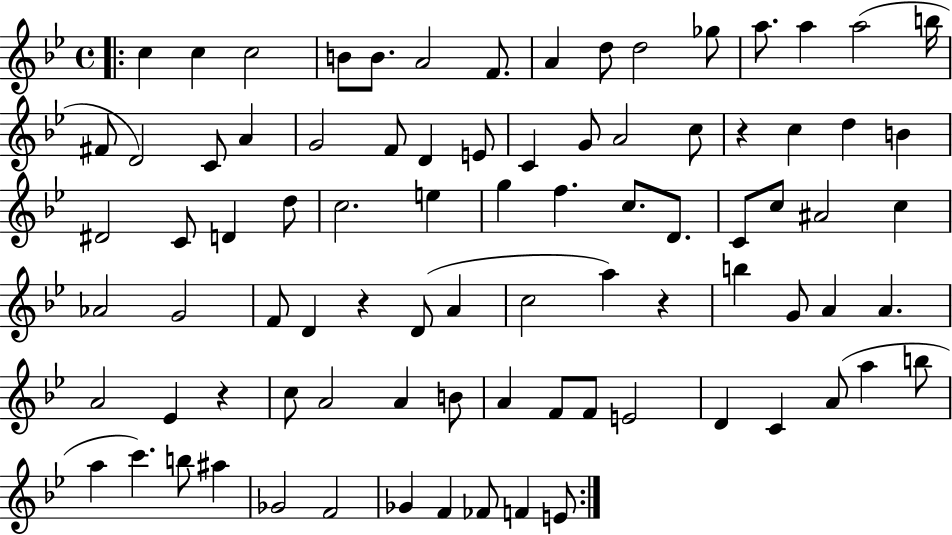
{
  \clef treble
  \time 4/4
  \defaultTimeSignature
  \key bes \major
  \repeat volta 2 { \bar ".|:" c''4 c''4 c''2 | b'8 b'8. a'2 f'8. | a'4 d''8 d''2 ges''8 | a''8. a''4 a''2( b''16 | \break fis'8 d'2) c'8 a'4 | g'2 f'8 d'4 e'8 | c'4 g'8 a'2 c''8 | r4 c''4 d''4 b'4 | \break dis'2 c'8 d'4 d''8 | c''2. e''4 | g''4 f''4. c''8. d'8. | c'8 c''8 ais'2 c''4 | \break aes'2 g'2 | f'8 d'4 r4 d'8( a'4 | c''2 a''4) r4 | b''4 g'8 a'4 a'4. | \break a'2 ees'4 r4 | c''8 a'2 a'4 b'8 | a'4 f'8 f'8 e'2 | d'4 c'4 a'8( a''4 b''8 | \break a''4 c'''4.) b''8 ais''4 | ges'2 f'2 | ges'4 f'4 fes'8 f'4 e'8 | }
}